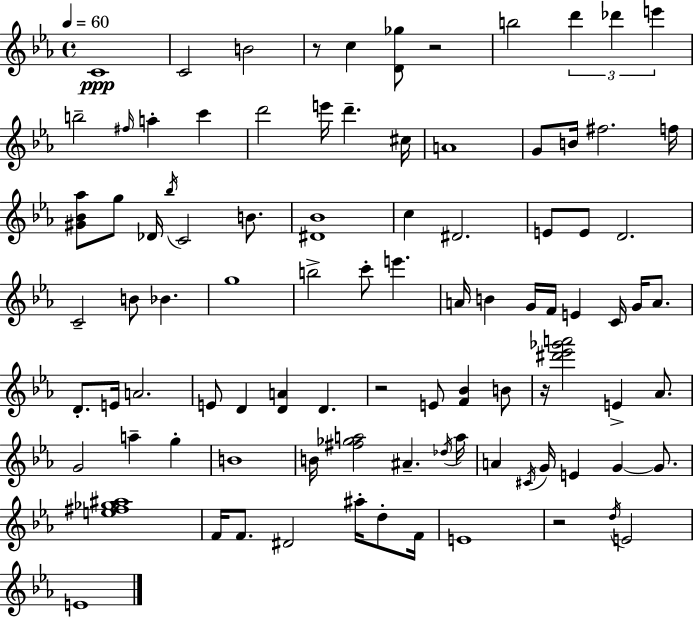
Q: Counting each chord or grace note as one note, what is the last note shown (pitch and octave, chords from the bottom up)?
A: E4